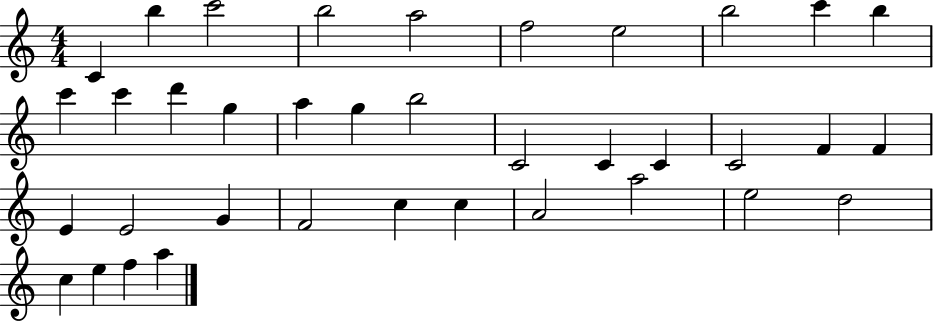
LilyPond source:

{
  \clef treble
  \numericTimeSignature
  \time 4/4
  \key c \major
  c'4 b''4 c'''2 | b''2 a''2 | f''2 e''2 | b''2 c'''4 b''4 | \break c'''4 c'''4 d'''4 g''4 | a''4 g''4 b''2 | c'2 c'4 c'4 | c'2 f'4 f'4 | \break e'4 e'2 g'4 | f'2 c''4 c''4 | a'2 a''2 | e''2 d''2 | \break c''4 e''4 f''4 a''4 | \bar "|."
}